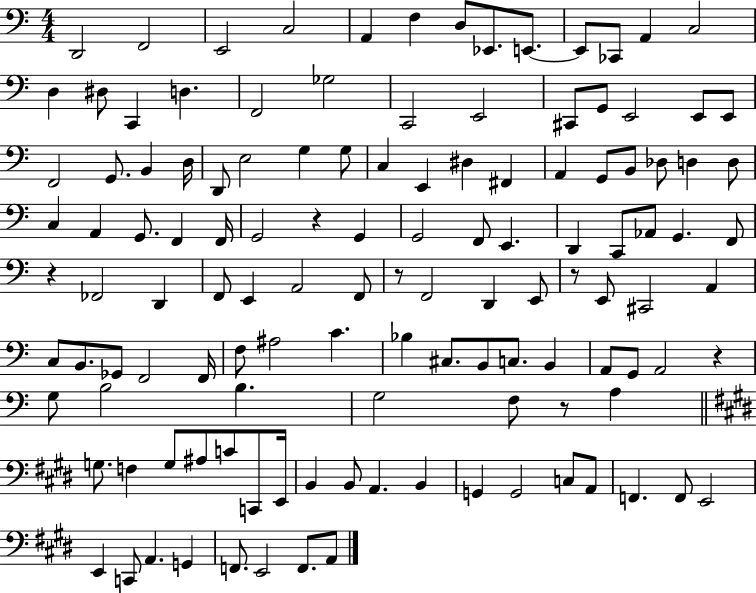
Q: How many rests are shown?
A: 6